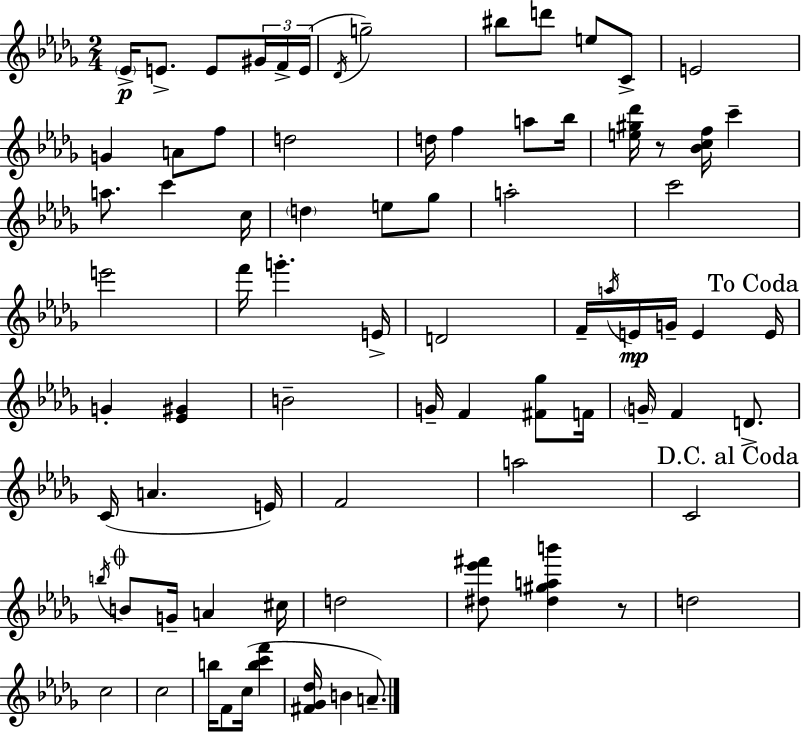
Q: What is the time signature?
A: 2/4